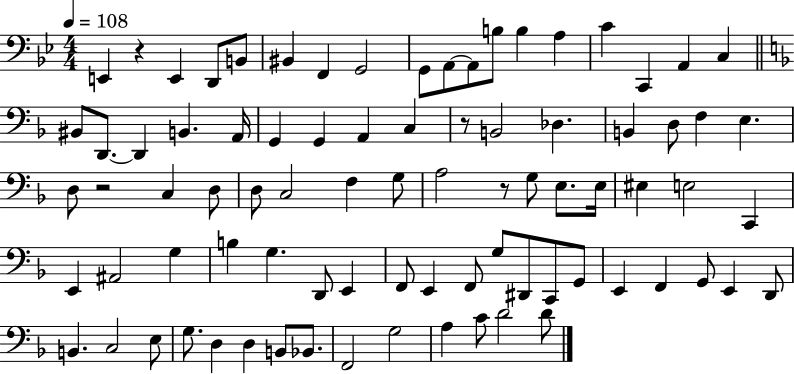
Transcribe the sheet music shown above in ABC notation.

X:1
T:
M:4/4
L:1/8
Q:1/4=108
K:Bb clef=bass
=E,,2 z2 =E,,2 D,, =B,, | ^B,,2 F,,2 G,,4 | G,, A,,- A,, =B, =B,2 A,2 | C2 C,,2 A,,2 C,2 ||
K:F clef=bass
^B,, D,,3/2- D,,2 =B,,3 A,,/2 | G,,2 G,,2 A,,2 C,2 | z =B,,4 _D,3 | =B,,2 D, F,2 E,3 |
D, z4 C,2 D, | D, C,4 F,2 G, | A,4 z G, E,3/2 E,/2 | ^E,2 =E,4 C,,2 |
E,,2 ^A,,4 G,2 | =B,2 G,3 D,, E,,2 | F,, E,,2 F,, G, ^D,, C,, G,, | E,,2 F,,2 G,, E,,2 D,, |
=B,,3 C,4 E, | G,3/2 D,2 D,2 =B,, _B,,3/2 | F,,4 G,4 | A,2 C D4 D |]